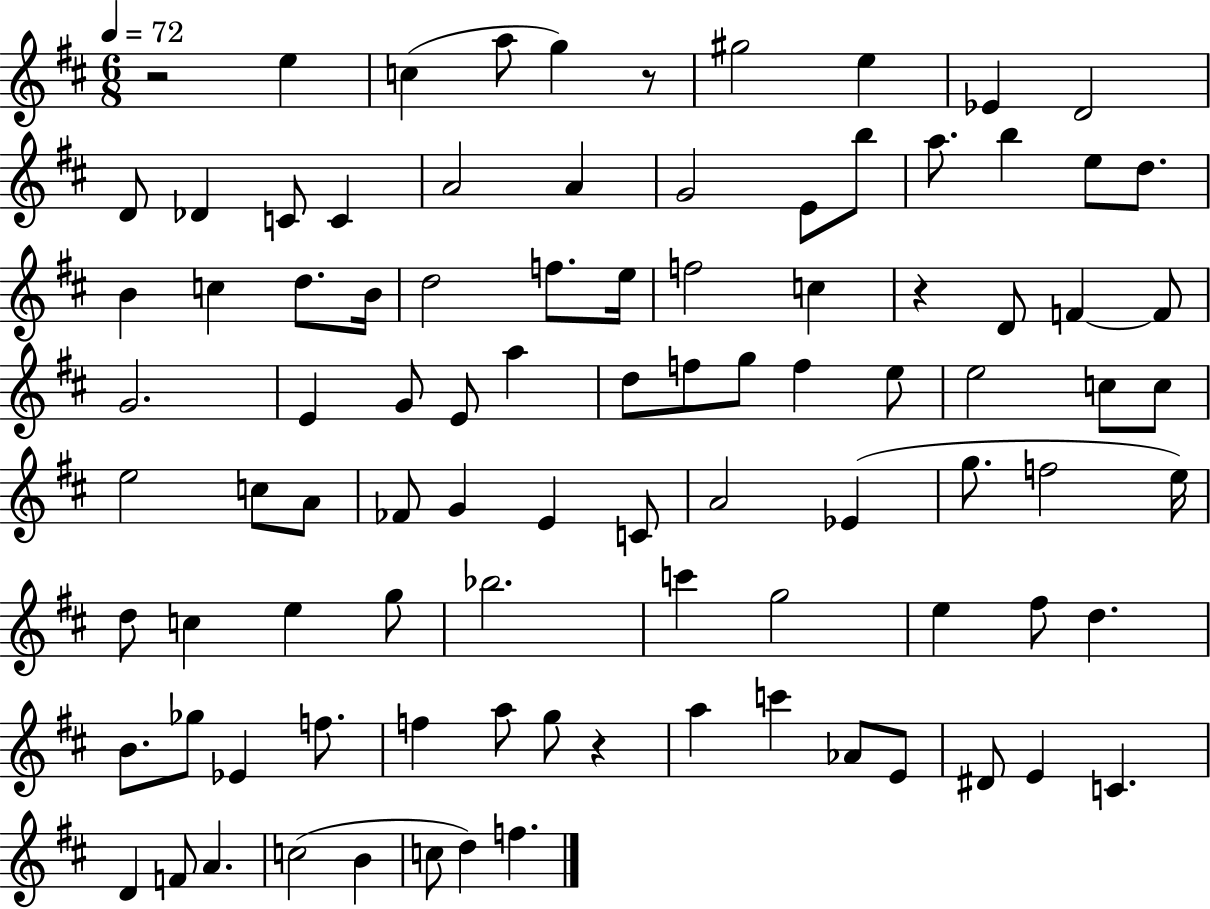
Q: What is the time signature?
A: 6/8